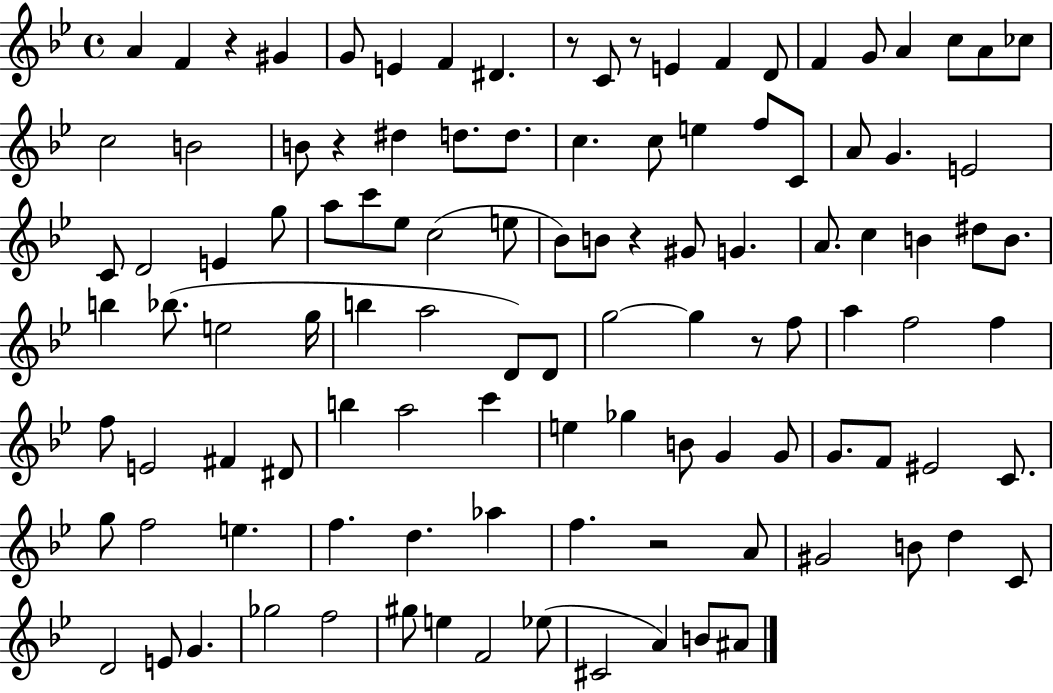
A4/q F4/q R/q G#4/q G4/e E4/q F4/q D#4/q. R/e C4/e R/e E4/q F4/q D4/e F4/q G4/e A4/q C5/e A4/e Cb5/e C5/h B4/h B4/e R/q D#5/q D5/e. D5/e. C5/q. C5/e E5/q F5/e C4/e A4/e G4/q. E4/h C4/e D4/h E4/q G5/e A5/e C6/e Eb5/e C5/h E5/e Bb4/e B4/e R/q G#4/e G4/q. A4/e. C5/q B4/q D#5/e B4/e. B5/q Bb5/e. E5/h G5/s B5/q A5/h D4/e D4/e G5/h G5/q R/e F5/e A5/q F5/h F5/q F5/e E4/h F#4/q D#4/e B5/q A5/h C6/q E5/q Gb5/q B4/e G4/q G4/e G4/e. F4/e E#4/h C4/e. G5/e F5/h E5/q. F5/q. D5/q. Ab5/q F5/q. R/h A4/e G#4/h B4/e D5/q C4/e D4/h E4/e G4/q. Gb5/h F5/h G#5/e E5/q F4/h Eb5/e C#4/h A4/q B4/e A#4/e